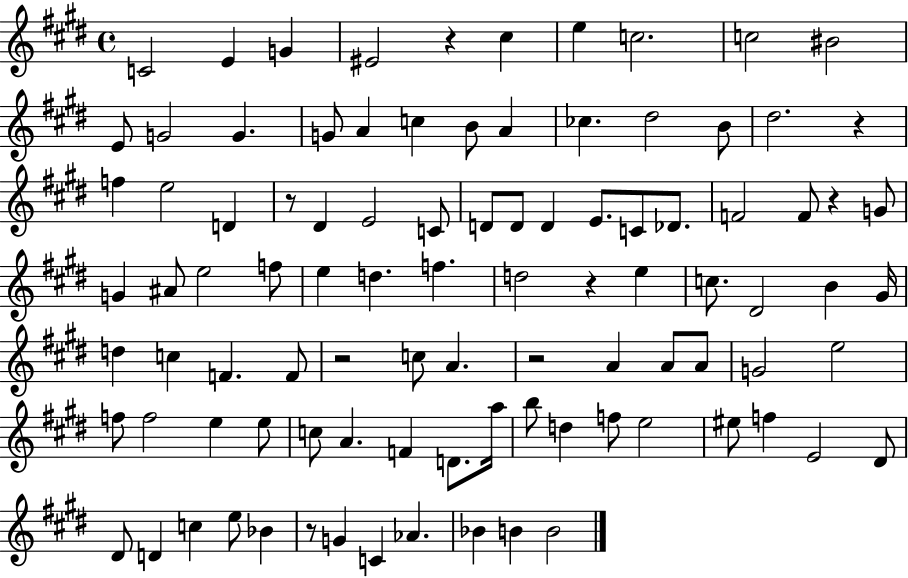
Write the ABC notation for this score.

X:1
T:
M:C
L:1/8
K:E
=C4 E2 =G2 | ^E4 z2 c2 | e2 =c6 | =c4 ^B4 |
E =G4 =G3 | =G A2 =c2 B A2 | _c3 d4 B | d6 z2 |
=f2 e4 =D2 | z D2 E4 =C | =D =D =D2 E3/2 =C _D3/2 | =F4 =F z2 =G |
=G2 ^A e4 =f | e2 =d3 =f3 | =d4 z2 e2 | =c3/2 D4 B2 G/2 |
=d2 =c2 =F3 =F | z4 =c A3 | z4 A2 A A | =G4 e4 |
=f =f4 e2 e | =c A3 =F2 =D3/2 a/2 | b =d2 =f e4 | ^e =f2 =E4 D |
D =D2 =c2 e _B2 | z =G2 =C2 _A3 | _B2 =B2 =B4 |]